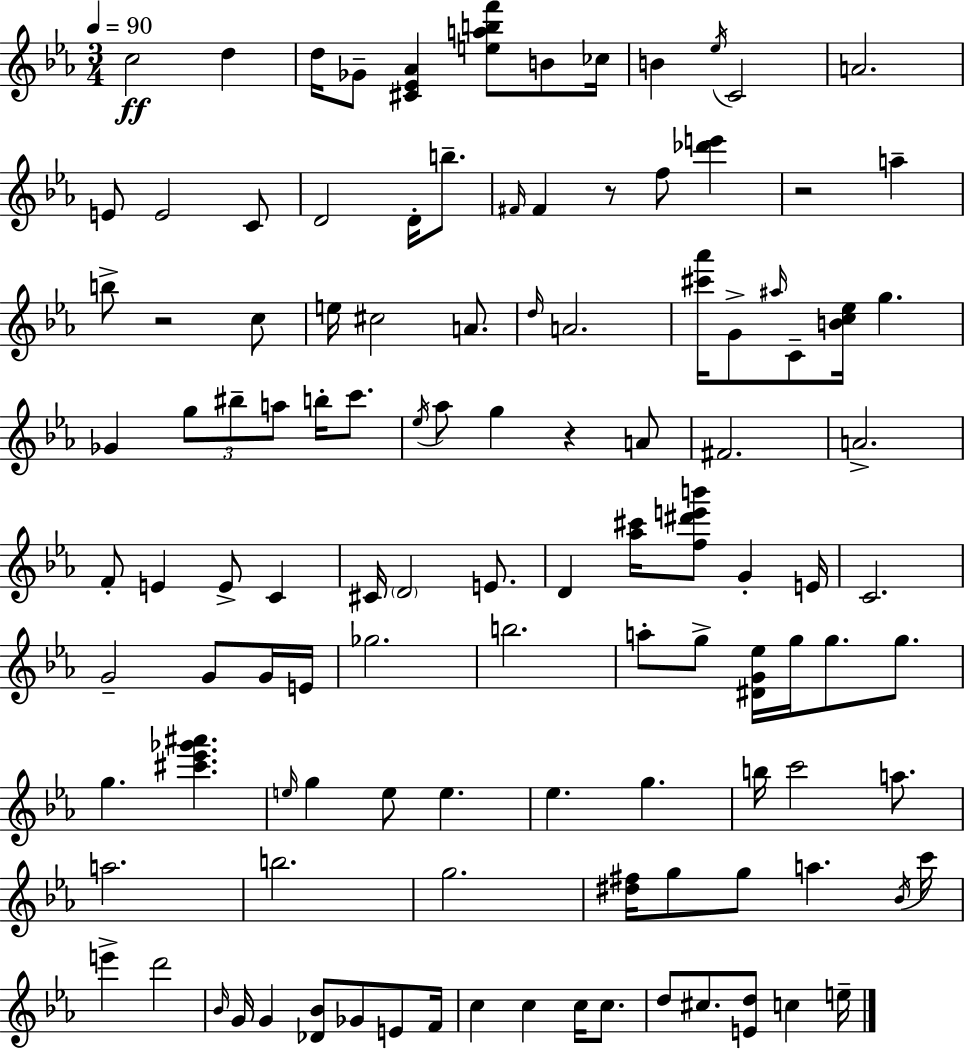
C5/h D5/q D5/s Gb4/e [C#4,Eb4,Ab4]/q [E5,A5,B5,F6]/e B4/e Cb5/s B4/q {Eb5/s} C4/h A4/h. E4/e E4/h C4/e D4/h D4/s B5/e. {F#4/s} F#4/q R/e F5/e [Db6,E6]/q R/h A5/q B5/e R/h C5/e E5/s C#5/h A4/e. {D5/s} A4/h. [C#6,Ab6]/s G4/e {A#5/s} C4/e [B4,C5,Eb5]/s G5/q. Gb4/q 3(G5/e B#5/e A5/e) B5/s C6/e. {Eb5/s} Ab5/e G5/q R/q A4/e F#4/h. A4/h. F4/e E4/q E4/e C4/q C#4/s D4/h E4/e. D4/q [Ab5,C#6]/s [F5,D#6,E6,B6]/e G4/q E4/s C4/h. G4/h G4/e G4/s E4/s Gb5/h. B5/h. A5/e G5/e [D#4,G4,Eb5]/s G5/s G5/e. G5/e. G5/q. [C#6,Eb6,Gb6,A#6]/q. {E5/s} G5/q E5/e E5/q. Eb5/q. G5/q. B5/s C6/h A5/e. A5/h. B5/h. G5/h. [D#5,F#5]/s G5/e G5/e A5/q. {Bb4/s} C6/s E6/q D6/h {Bb4/s} G4/s G4/q [Db4,Bb4]/e Gb4/e E4/e F4/s C5/q C5/q C5/s C5/e. D5/e C#5/e. [E4,D5]/e C5/q E5/s